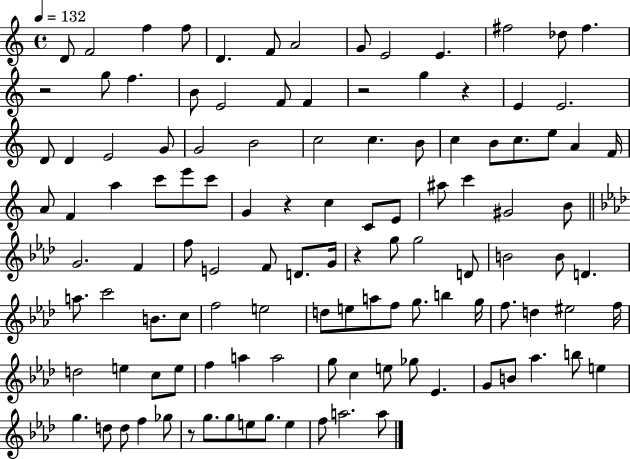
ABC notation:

X:1
T:
M:C
L:1/8
Q:1/4=132
K:C
D F4 f2 f | D3 F A4 | G E4 E3 | ^f4 _d ^f3 |
z4 g f3 | B E4 F F2 | z4 g2 z2 | E2 E6 |
D D2 E4 G | G4 B4 | c4 c3 B | c2 B c3/2 e A2 F/2 |
A F2 a2 c' e' c' | G2 z2 c2 C E | ^a c'2 ^G4 B ||
K:Ab
G6 F2 | f =E4 F =D3/2 G/2 | z2 g g4 =D | =B4 =B =D3 |
=a3/2 c'4 =B3/2 c | f4 =e4 | =d =e =a f g3/2 =b2 g/2 | f3/2 =d2 ^e4 f/2 |
=d4 =e2 c =e | f2 =a2 =a4 | g c2 =e _g _E3 | G =B a3 =b =e2 |
g3 =d =d f2 _g | z g3/2 g =e g3/2 =e2 | f =a6 =a |]